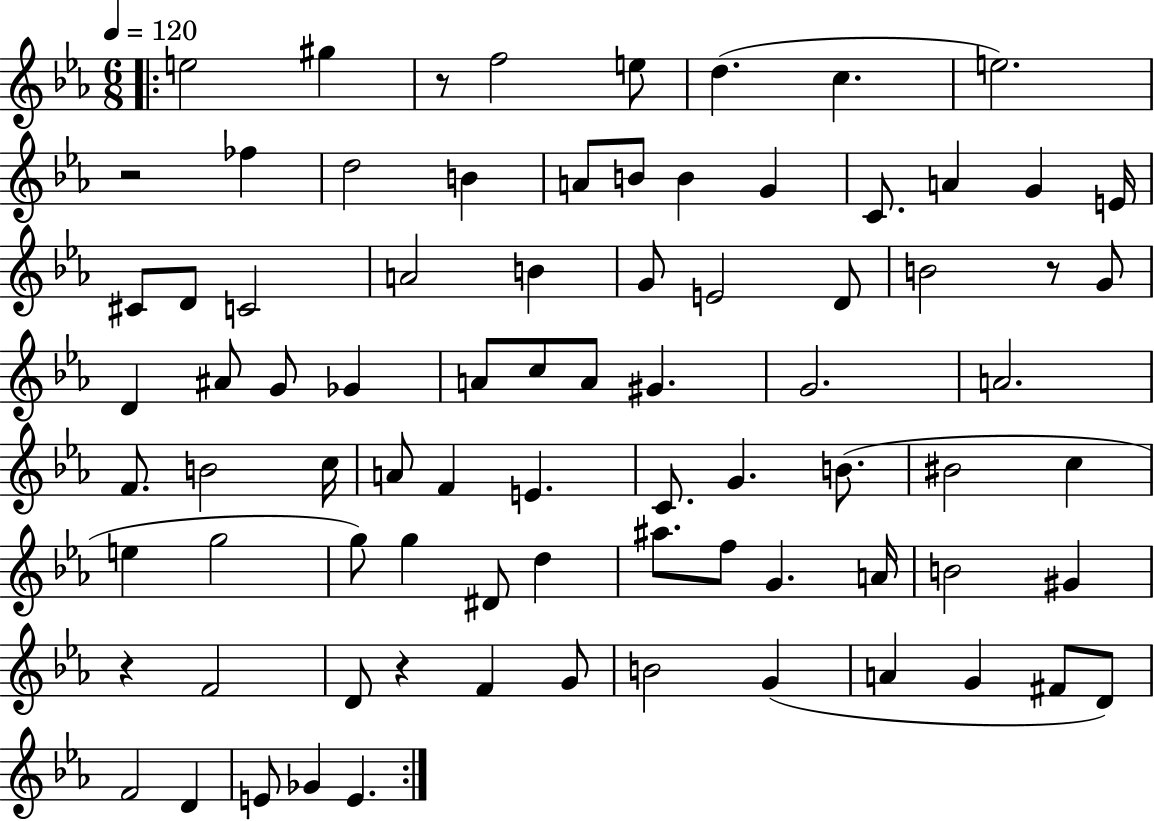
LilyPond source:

{
  \clef treble
  \numericTimeSignature
  \time 6/8
  \key ees \major
  \tempo 4 = 120
  \repeat volta 2 { \bar ".|:" e''2 gis''4 | r8 f''2 e''8 | d''4.( c''4. | e''2.) | \break r2 fes''4 | d''2 b'4 | a'8 b'8 b'4 g'4 | c'8. a'4 g'4 e'16 | \break cis'8 d'8 c'2 | a'2 b'4 | g'8 e'2 d'8 | b'2 r8 g'8 | \break d'4 ais'8 g'8 ges'4 | a'8 c''8 a'8 gis'4. | g'2. | a'2. | \break f'8. b'2 c''16 | a'8 f'4 e'4. | c'8. g'4. b'8.( | bis'2 c''4 | \break e''4 g''2 | g''8) g''4 dis'8 d''4 | ais''8. f''8 g'4. a'16 | b'2 gis'4 | \break r4 f'2 | d'8 r4 f'4 g'8 | b'2 g'4( | a'4 g'4 fis'8 d'8) | \break f'2 d'4 | e'8 ges'4 e'4. | }
}